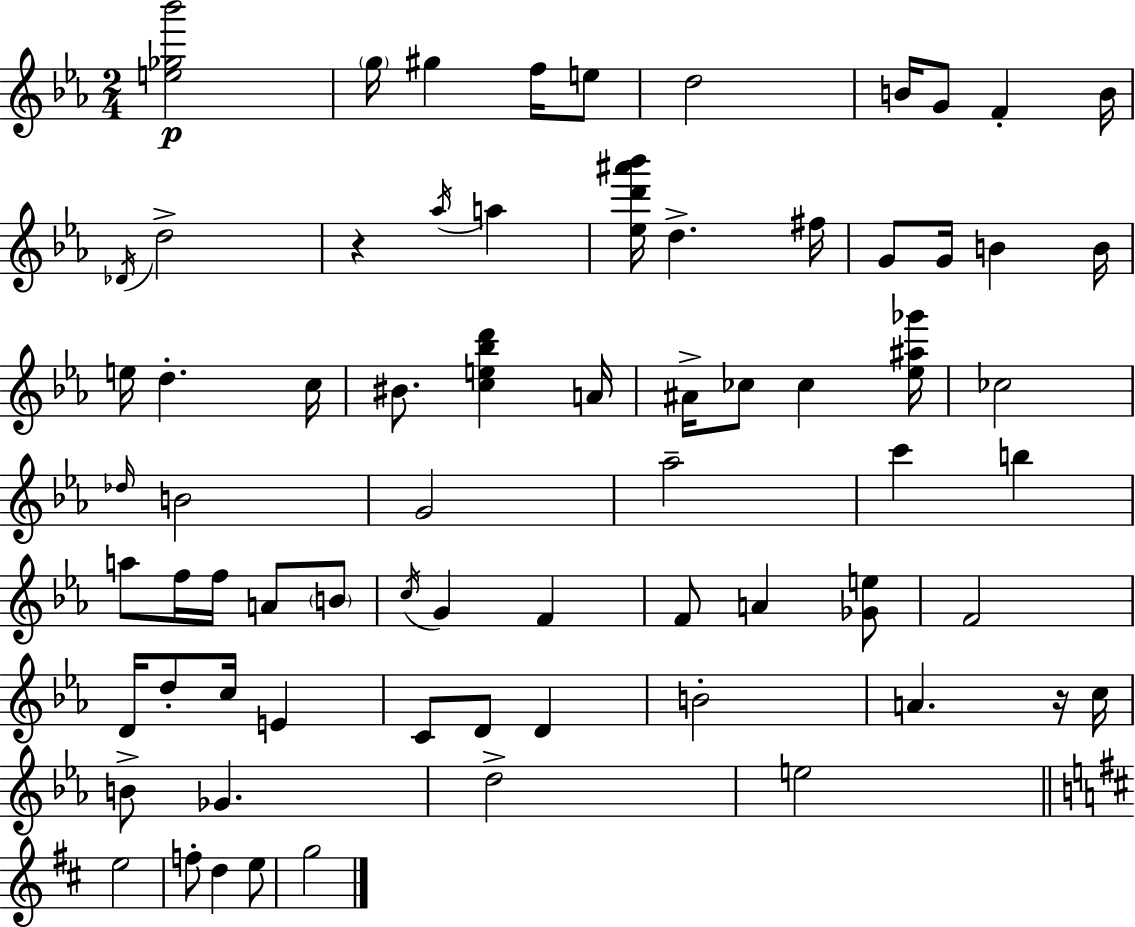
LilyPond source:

{
  \clef treble
  \numericTimeSignature
  \time 2/4
  \key c \minor
  <e'' ges'' bes'''>2\p | \parenthesize g''16 gis''4 f''16 e''8 | d''2 | b'16 g'8 f'4-. b'16 | \break \acciaccatura { des'16 } d''2-> | r4 \acciaccatura { aes''16 } a''4 | <ees'' d''' ais''' bes'''>16 d''4.-> fis''16 | g'8 g'16 b'4 b'16 | \break e''16 d''4.-. c''16 | bis'8. <c'' e'' bes'' d'''>4 a'16 | ais'16-> ces''8 ces''4 <ees'' ais'' ges'''>16 | ces''2 | \break \grace { des''16 } b'2 | g'2 | aes''2-- | c'''4 b''4 | \break a''8 f''16 f''16 a'8 \parenthesize b'8 | \acciaccatura { c''16 } g'4 f'4 | f'8 a'4 <ges' e''>8 | f'2 | \break d'16 d''8-. c''16 e'4 | c'8 d'8 d'4 | b'2-. | a'4. r16 c''16 | \break b'8-> ges'4. | d''2-> | e''2 | \bar "||" \break \key d \major e''2 | f''8-. d''4 e''8 | g''2 | \bar "|."
}